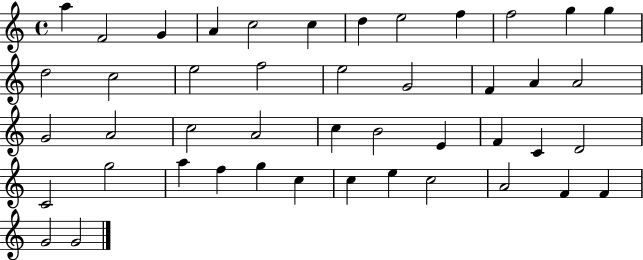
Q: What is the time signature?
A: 4/4